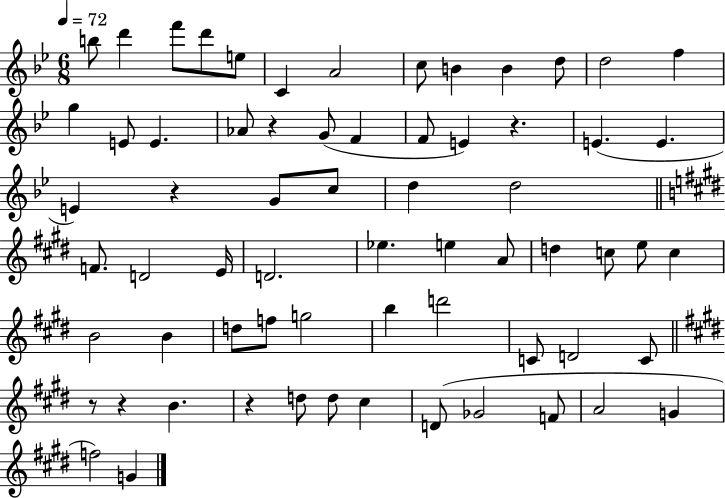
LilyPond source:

{
  \clef treble
  \numericTimeSignature
  \time 6/8
  \key bes \major
  \tempo 4 = 72
  b''8 d'''4 f'''8 d'''8 e''8 | c'4 a'2 | c''8 b'4 b'4 d''8 | d''2 f''4 | \break g''4 e'8 e'4. | aes'8 r4 g'8( f'4 | f'8 e'4) r4. | e'4.( e'4. | \break e'4) r4 g'8 c''8 | d''4 d''2 | \bar "||" \break \key e \major f'8. d'2 e'16 | d'2. | ees''4. e''4 a'8 | d''4 c''8 e''8 c''4 | \break b'2 b'4 | d''8 f''8 g''2 | b''4 d'''2 | c'8 d'2 c'8 | \break \bar "||" \break \key e \major r8 r4 b'4. | r4 d''8 d''8 cis''4 | d'8( ges'2 f'8 | a'2 g'4 | \break f''2) g'4 | \bar "|."
}